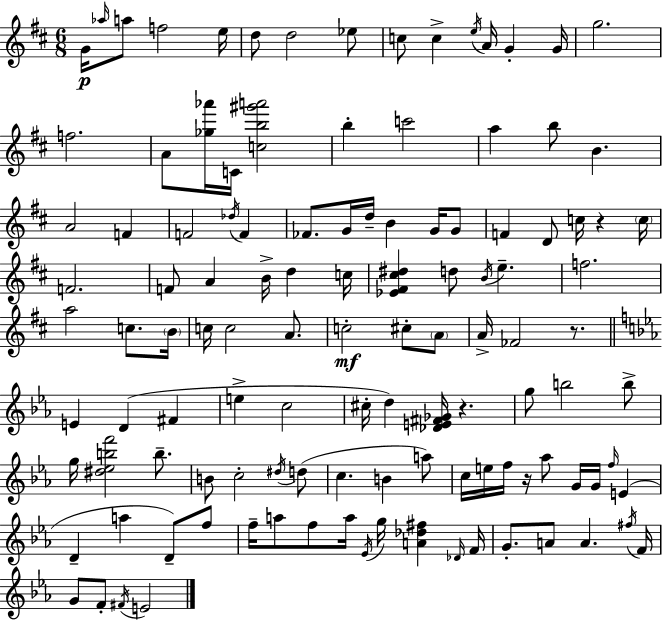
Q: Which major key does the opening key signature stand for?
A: D major